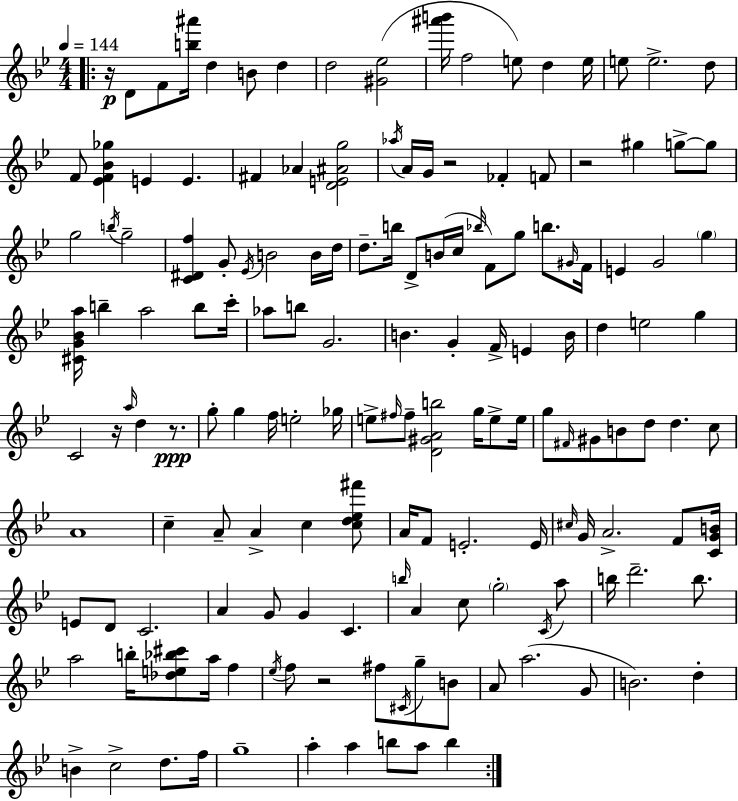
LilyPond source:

{
  \clef treble
  \numericTimeSignature
  \time 4/4
  \key bes \major
  \tempo 4 = 144
  \repeat volta 2 { \bar ".|:" r16\p d'8 f'8 <b'' ais'''>16 d''4 b'8 d''4 | d''2 <gis' ees''>2( | <ais''' b'''>16 f''2 e''8) d''4 e''16 | e''8 e''2.-> d''8 | \break f'8 <ees' f' bes' ges''>4 e'4 e'4. | fis'4 aes'4 <d' e' ais' g''>2 | \acciaccatura { aes''16 } a'16 g'16 r2 fes'4-. f'8 | r2 gis''4 g''8->~ g''8 | \break g''2 \acciaccatura { b''16 } g''2-- | <c' dis' f''>4 g'8-. \acciaccatura { ees'16 } b'2 b'16 d''16 | d''8.-- b''16 d'8-> b'16( c''16 \grace { bes''16 }) f'8 g''8 b''8. \grace { gis'16 } f'16 | e'4 g'2 \parenthesize g''4 | \break <cis' g' bes' a''>16 b''4-- a''2 b''8 c'''16-. | aes''8 b''8 g'2. | b'4. g'4-. f'16-> e'4 b'16 | d''4 e''2 g''4 | \break c'2 r16 \grace { a''16 } d''4 r8.\ppp | g''8-. g''4 f''16 e''2-. ges''16 | e''8-> \grace { fis''16 } fis''8-- <d' gis' a' b''>2 g''16 e''8-> e''16 | g''8 \grace { fis'16 } gis'8 b'8 d''8 d''4. c''8 | \break a'1 | c''4-- a'8-- a'4-> c''4 <c'' d'' ees'' fis'''>8 | a'16 f'8 e'2.-. e'16 | \grace { cis''16 } g'16 a'2.-> f'8 <c' g' b'>16 | \break e'8 d'8 c'2. | a'4 g'8 g'4 c'4. | \grace { b''16 } a'4 c''8 \parenthesize g''2-. \acciaccatura { c'16 } a''8 | b''16 d'''2.-- b''8. | \break a''2 b''16-. <des'' e'' bes'' cis'''>8 a''16 f''4 | \acciaccatura { ees''16 } f''8 r2 fis''8 \acciaccatura { cis'16 } g''8-- b'8 | a'8 a''2.( g'8 | b'2.) d''4-. | \break b'4-> c''2-> d''8. f''16 | g''1-- | a''4-. a''4 b''8 a''8 b''4 | }
}